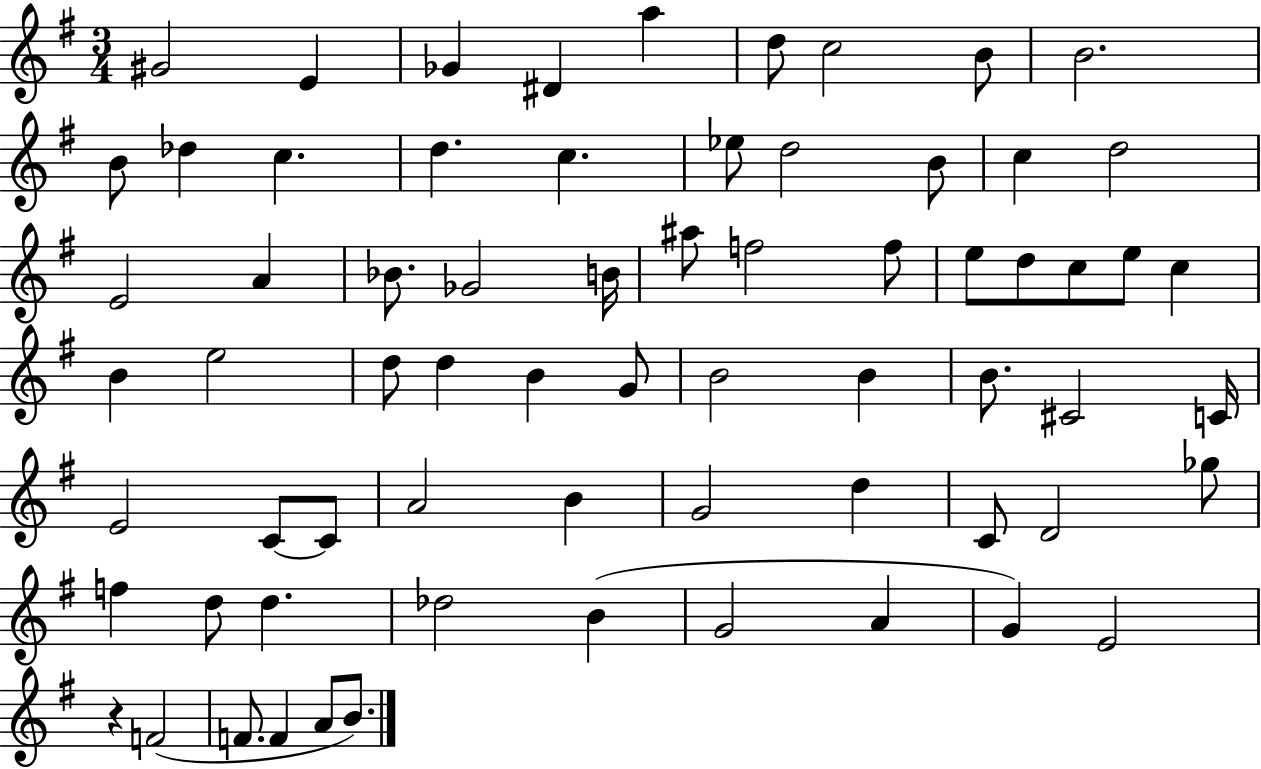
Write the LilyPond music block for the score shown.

{
  \clef treble
  \numericTimeSignature
  \time 3/4
  \key g \major
  gis'2 e'4 | ges'4 dis'4 a''4 | d''8 c''2 b'8 | b'2. | \break b'8 des''4 c''4. | d''4. c''4. | ees''8 d''2 b'8 | c''4 d''2 | \break e'2 a'4 | bes'8. ges'2 b'16 | ais''8 f''2 f''8 | e''8 d''8 c''8 e''8 c''4 | \break b'4 e''2 | d''8 d''4 b'4 g'8 | b'2 b'4 | b'8. cis'2 c'16 | \break e'2 c'8~ c'8 | a'2 b'4 | g'2 d''4 | c'8 d'2 ges''8 | \break f''4 d''8 d''4. | des''2 b'4( | g'2 a'4 | g'4) e'2 | \break r4 f'2( | f'8. f'4 a'8 b'8.) | \bar "|."
}